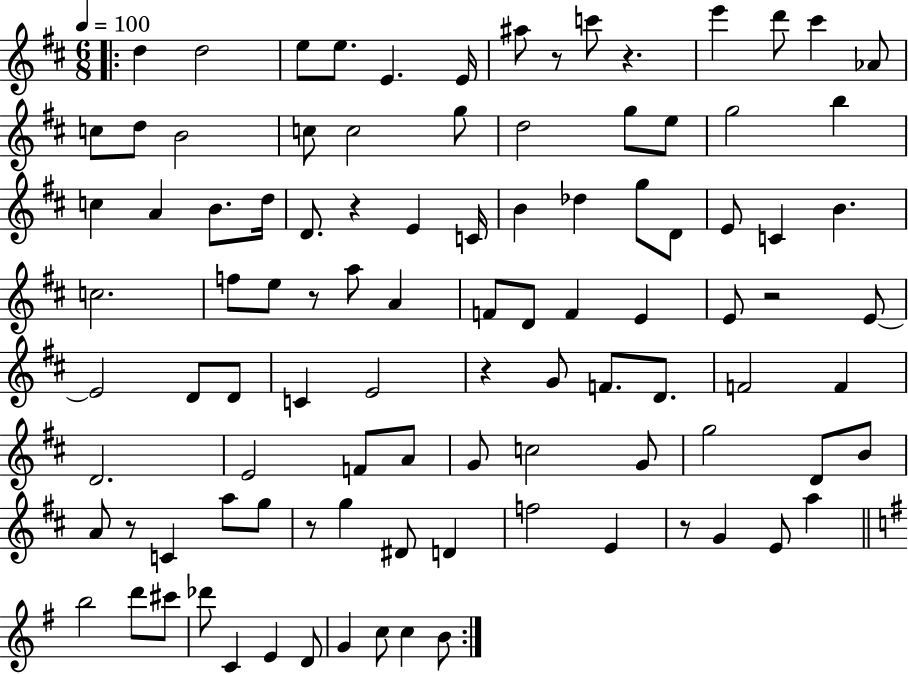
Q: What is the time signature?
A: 6/8